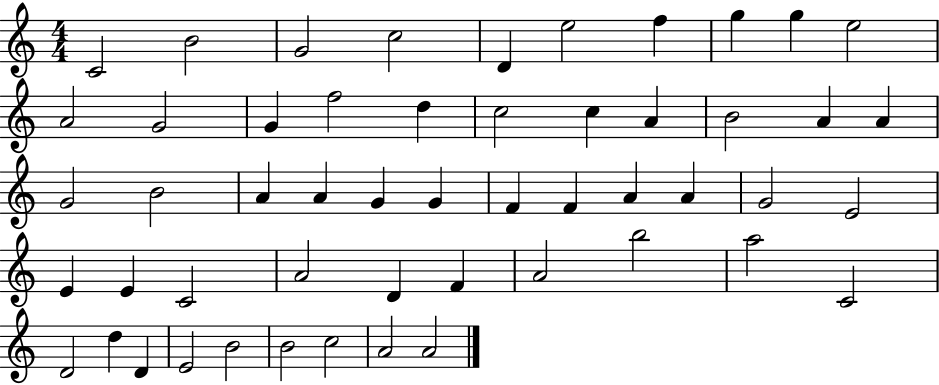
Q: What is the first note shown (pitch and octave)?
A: C4